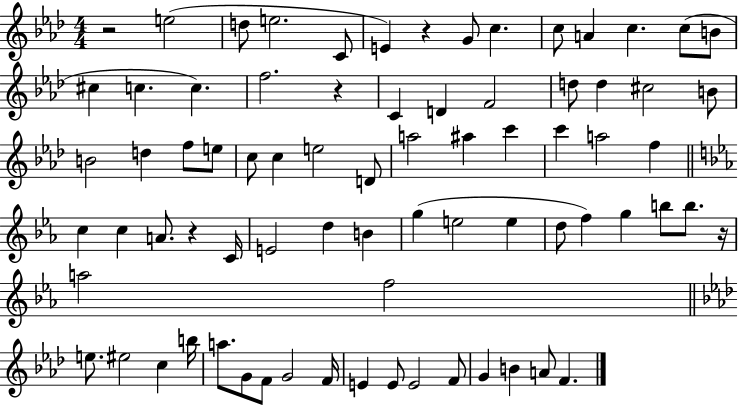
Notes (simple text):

R/h E5/h D5/e E5/h. C4/e E4/q R/q G4/e C5/q. C5/e A4/q C5/q. C5/e B4/e C#5/q C5/q. C5/q. F5/h. R/q C4/q D4/q F4/h D5/e D5/q C#5/h B4/e B4/h D5/q F5/e E5/e C5/e C5/q E5/h D4/e A5/h A#5/q C6/q C6/q A5/h F5/q C5/q C5/q A4/e. R/q C4/s E4/h D5/q B4/q G5/q E5/h E5/q D5/e F5/q G5/q B5/e B5/e. R/s A5/h F5/h E5/e. E#5/h C5/q B5/s A5/e. G4/e F4/e G4/h F4/s E4/q E4/e E4/h F4/e G4/q B4/q A4/e F4/q.